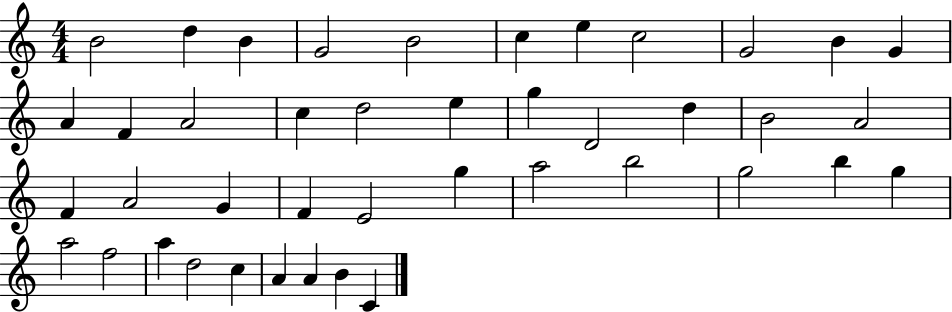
X:1
T:
M:4/4
L:1/8
K:C
B4 d2 B2 | G4 B4 | c2 e2 c4 | G4 B2 G2 |
A2 F2 A4 | c2 d4 e2 | g2 D4 d2 | B4 A4 |
F2 A4 G2 | F2 E4 g2 | a4 b4 | g4 b2 g2 |
a4 f4 | a2 d4 c2 | A2 A2 B2 C2 |]